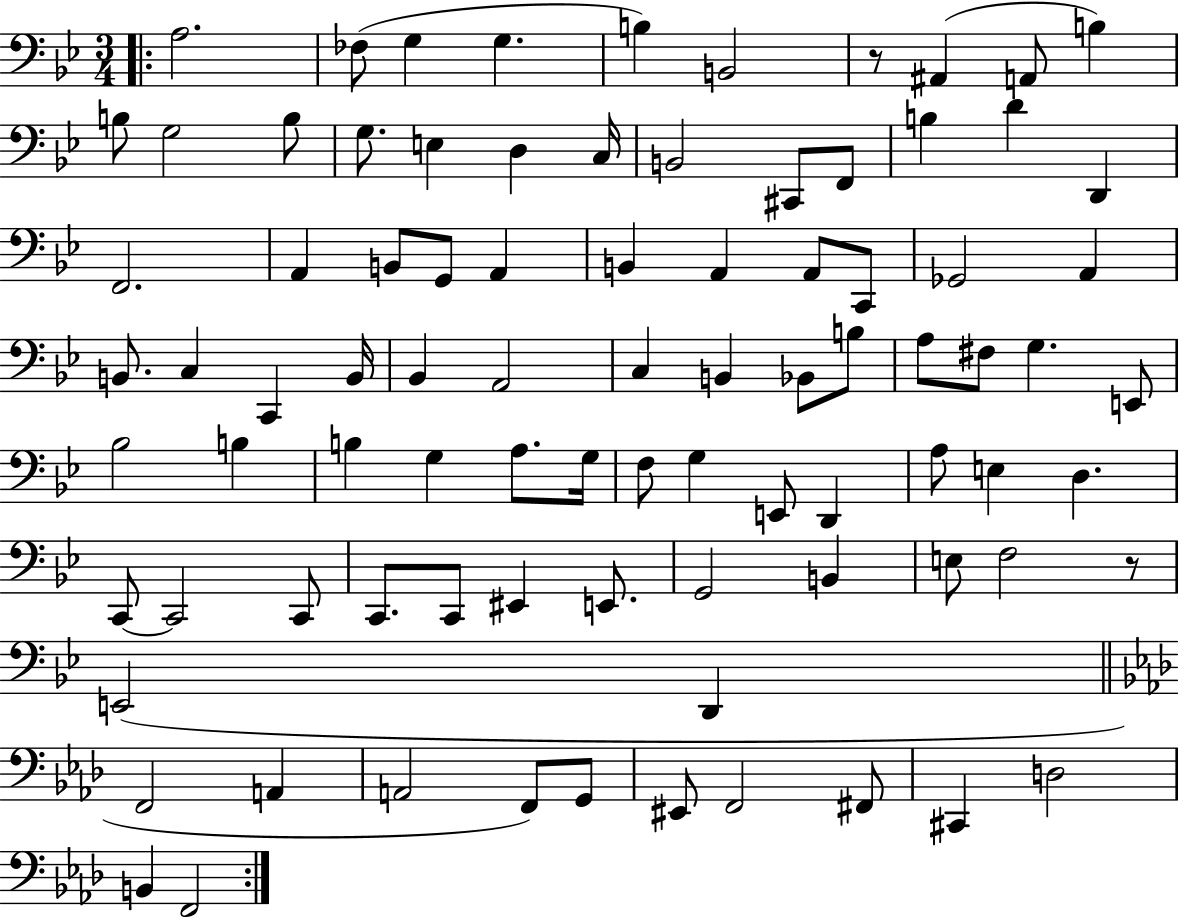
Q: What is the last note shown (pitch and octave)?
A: F2